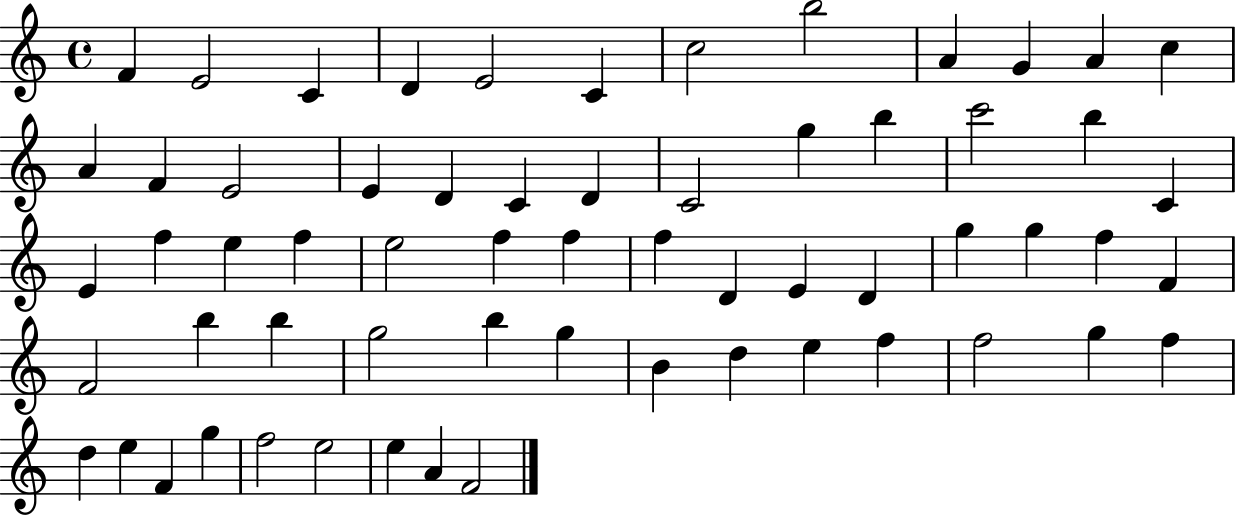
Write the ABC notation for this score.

X:1
T:
M:C
L:1/8
K:C
F2 E4 C2 | D2 E4 C2 | c4 b4 | A2 G2 A2 c2 |
A2 F2 E4 | E2 D2 C2 D2 | C4 g2 b2 | c'4 b2 C2 |
E2 f2 e2 f2 | e4 f2 f2 | f2 D2 E2 D2 | g2 g2 f2 F2 |
F4 b2 b2 | g4 b2 g2 | B2 d2 e2 f2 | f4 g2 f2 |
d2 e2 F2 g2 | f4 e4 | e2 A2 F4 |]